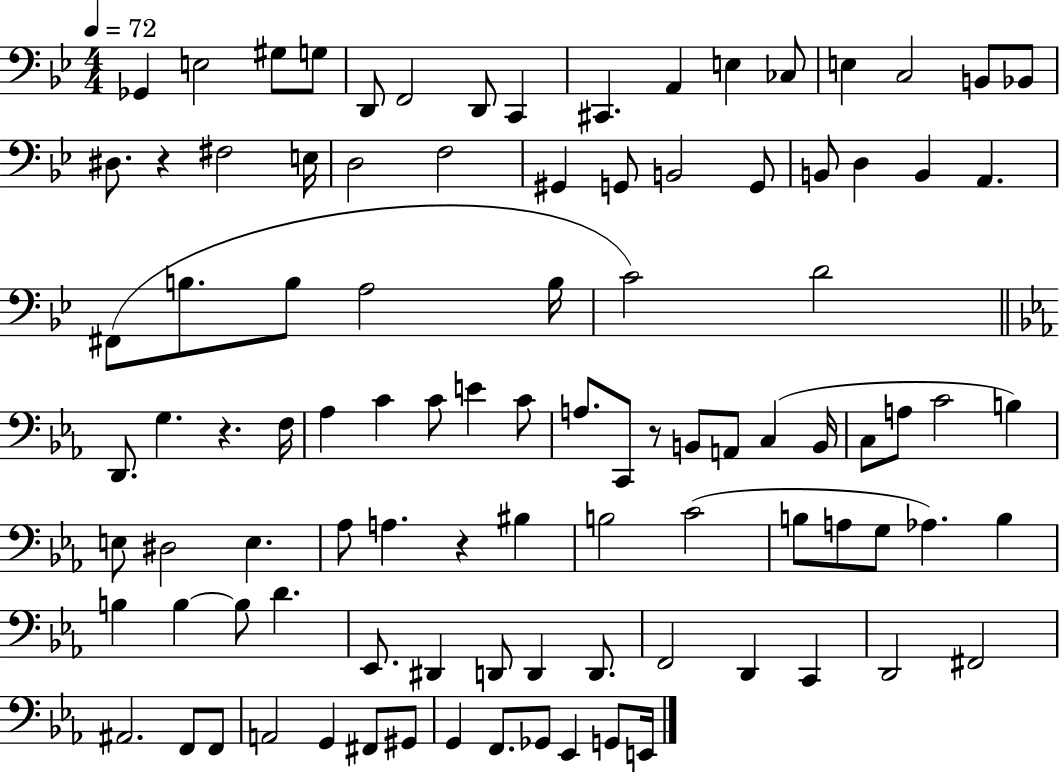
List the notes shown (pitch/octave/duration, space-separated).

Gb2/q E3/h G#3/e G3/e D2/e F2/h D2/e C2/q C#2/q. A2/q E3/q Cb3/e E3/q C3/h B2/e Bb2/e D#3/e. R/q F#3/h E3/s D3/h F3/h G#2/q G2/e B2/h G2/e B2/e D3/q B2/q A2/q. F#2/e B3/e. B3/e A3/h B3/s C4/h D4/h D2/e. G3/q. R/q. F3/s Ab3/q C4/q C4/e E4/q C4/e A3/e. C2/e R/e B2/e A2/e C3/q B2/s C3/e A3/e C4/h B3/q E3/e D#3/h E3/q. Ab3/e A3/q. R/q B#3/q B3/h C4/h B3/e A3/e G3/e Ab3/q. B3/q B3/q B3/q B3/e D4/q. Eb2/e. D#2/q D2/e D2/q D2/e. F2/h D2/q C2/q D2/h F#2/h A#2/h. F2/e F2/e A2/h G2/q F#2/e G#2/e G2/q F2/e. Gb2/e Eb2/q G2/e E2/s